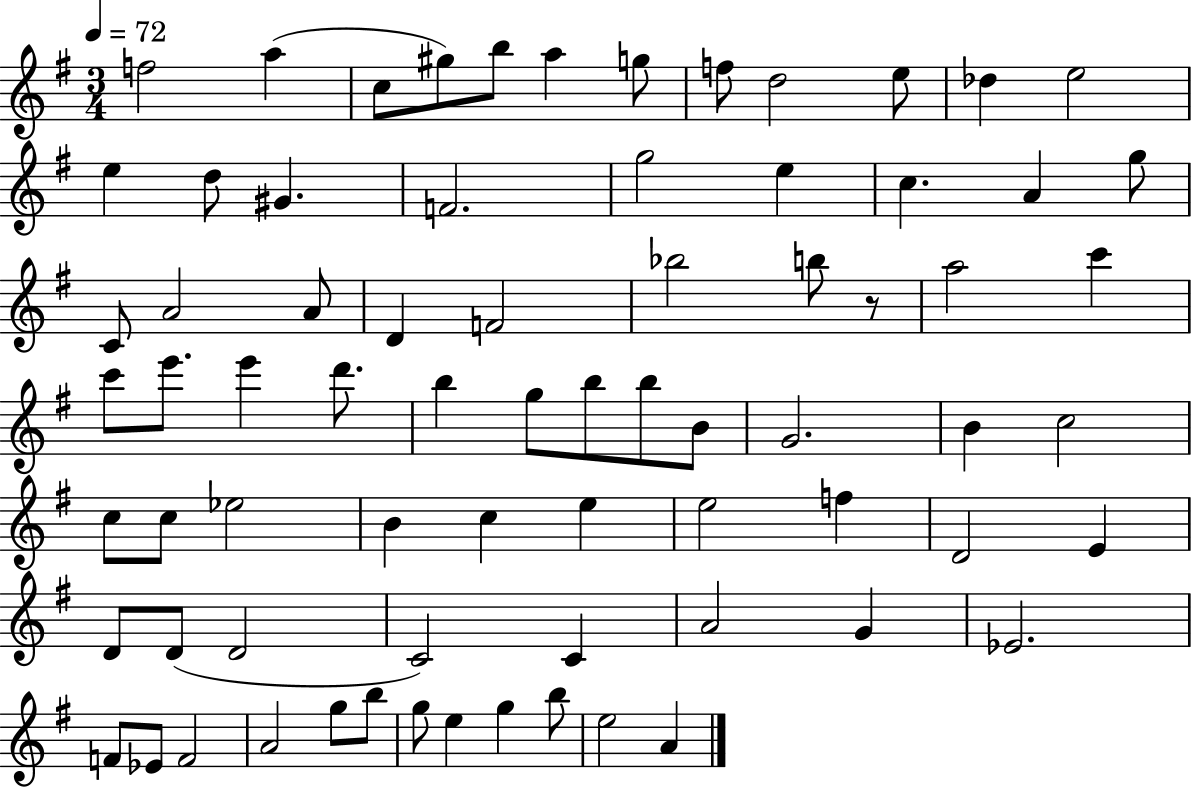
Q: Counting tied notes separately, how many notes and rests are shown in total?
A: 73